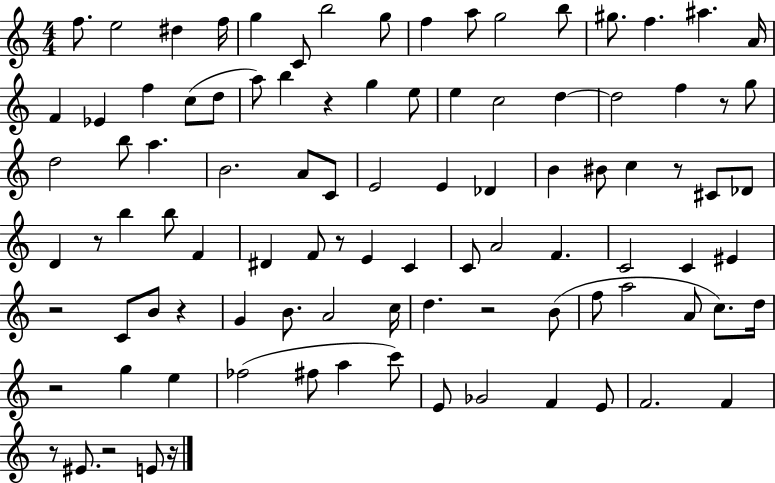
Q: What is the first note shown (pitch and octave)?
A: F5